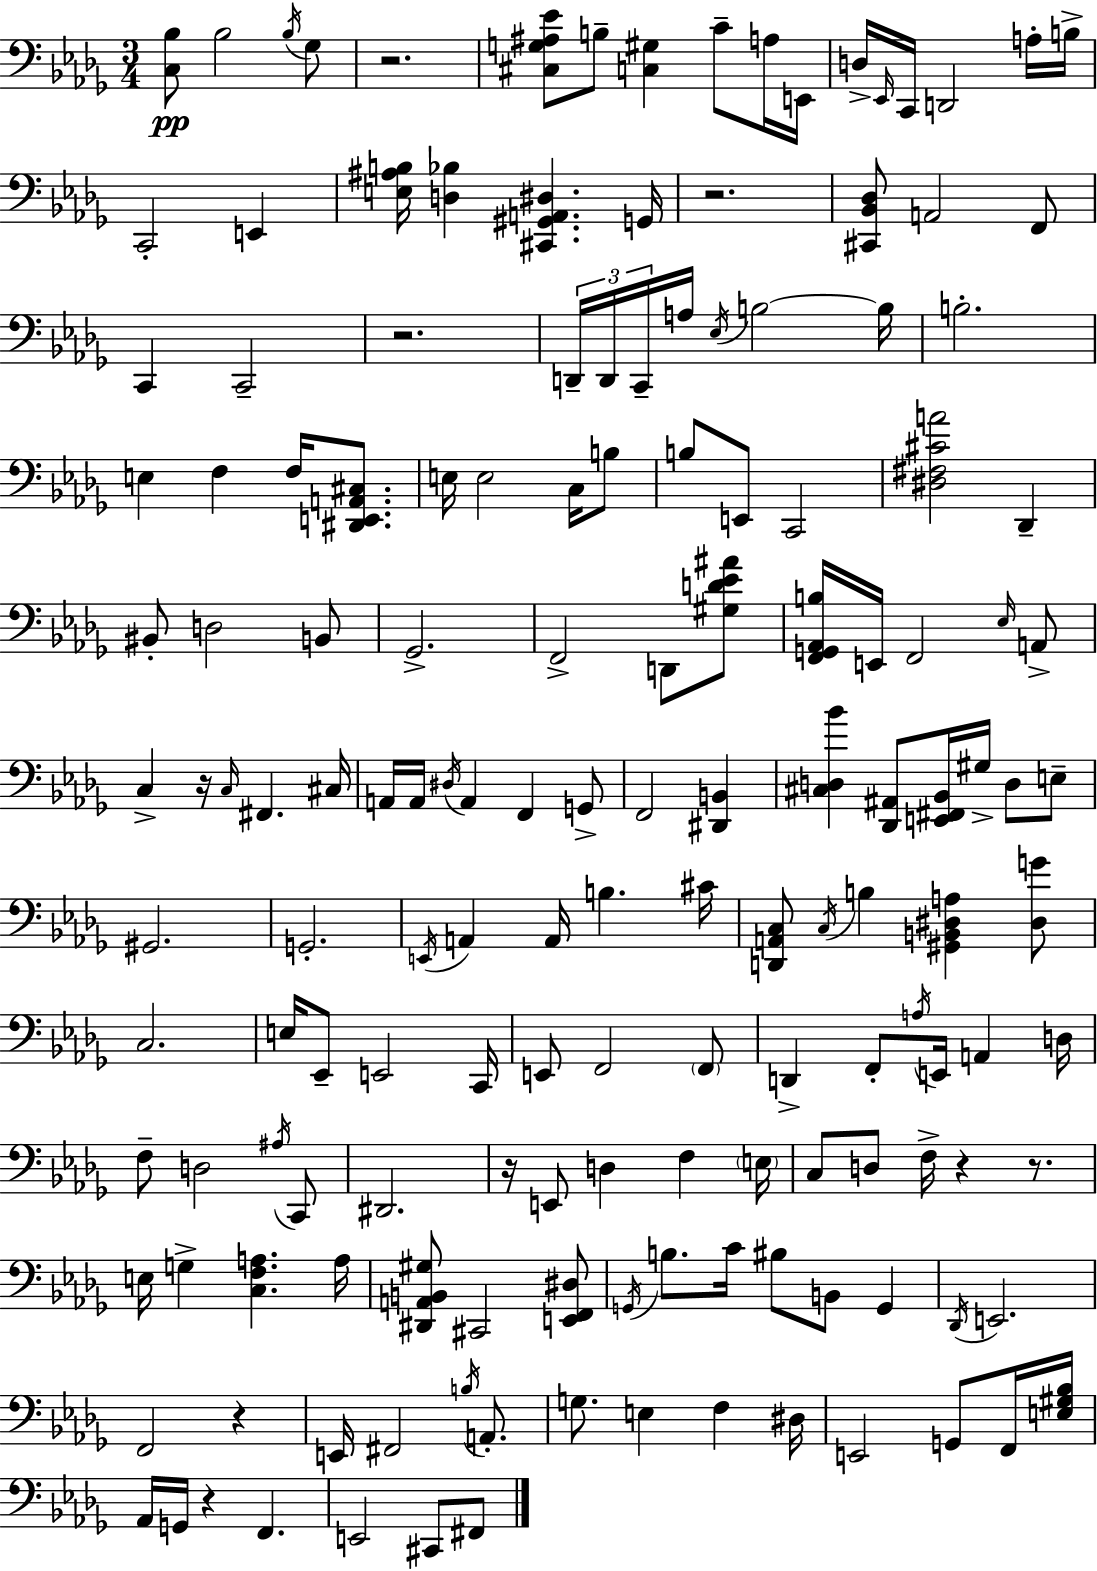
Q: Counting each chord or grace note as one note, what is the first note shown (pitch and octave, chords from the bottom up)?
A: [C3,Bb3]